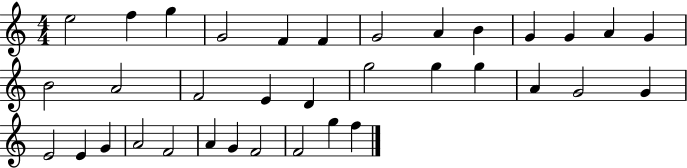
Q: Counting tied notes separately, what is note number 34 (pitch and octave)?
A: G5